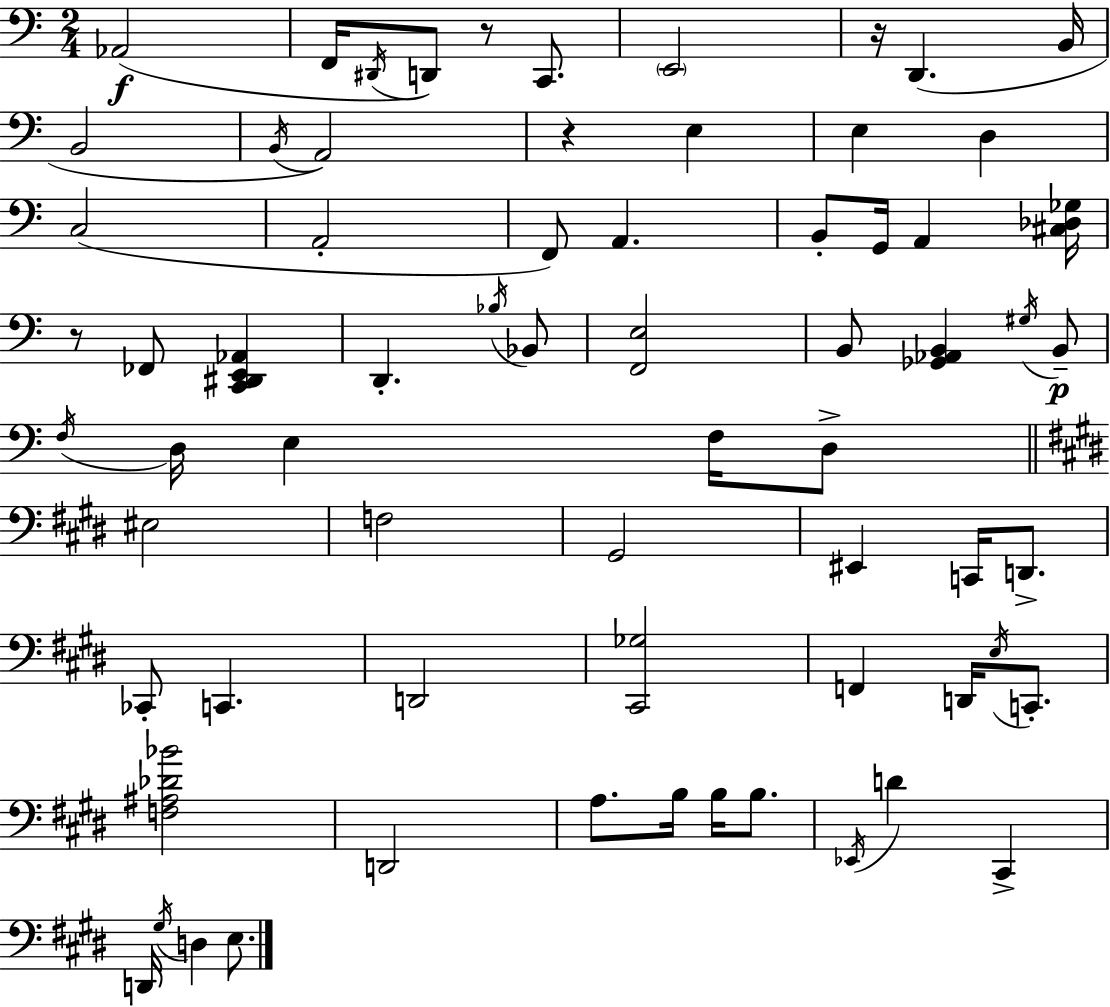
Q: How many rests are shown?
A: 4